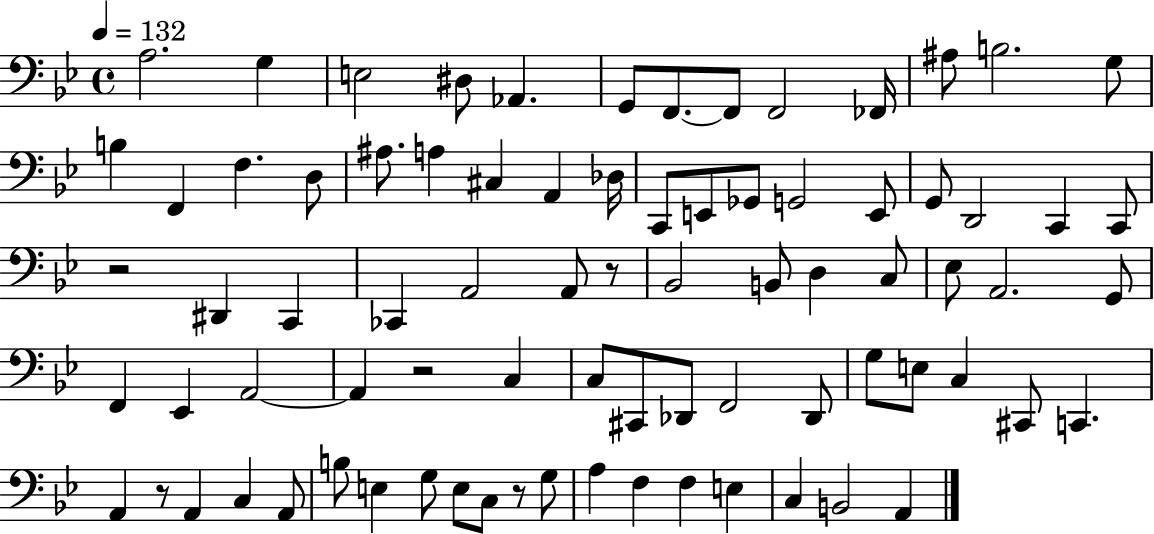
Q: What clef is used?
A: bass